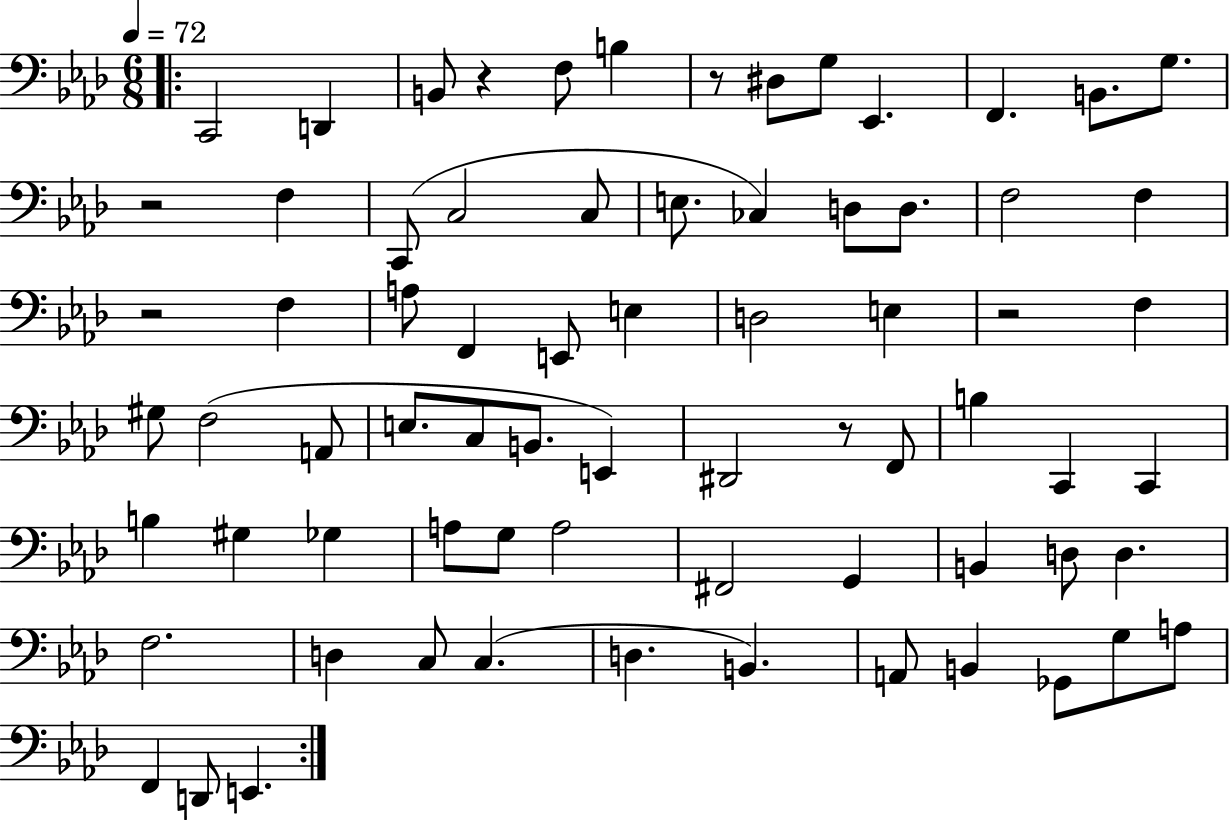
{
  \clef bass
  \numericTimeSignature
  \time 6/8
  \key aes \major
  \tempo 4 = 72
  \repeat volta 2 { \bar ".|:" c,2 d,4 | b,8 r4 f8 b4 | r8 dis8 g8 ees,4. | f,4. b,8. g8. | \break r2 f4 | c,8( c2 c8 | e8. ces4) d8 d8. | f2 f4 | \break r2 f4 | a8 f,4 e,8 e4 | d2 e4 | r2 f4 | \break gis8 f2( a,8 | e8. c8 b,8. e,4) | dis,2 r8 f,8 | b4 c,4 c,4 | \break b4 gis4 ges4 | a8 g8 a2 | fis,2 g,4 | b,4 d8 d4. | \break f2. | d4 c8 c4.( | d4. b,4.) | a,8 b,4 ges,8 g8 a8 | \break f,4 d,8 e,4. | }
}